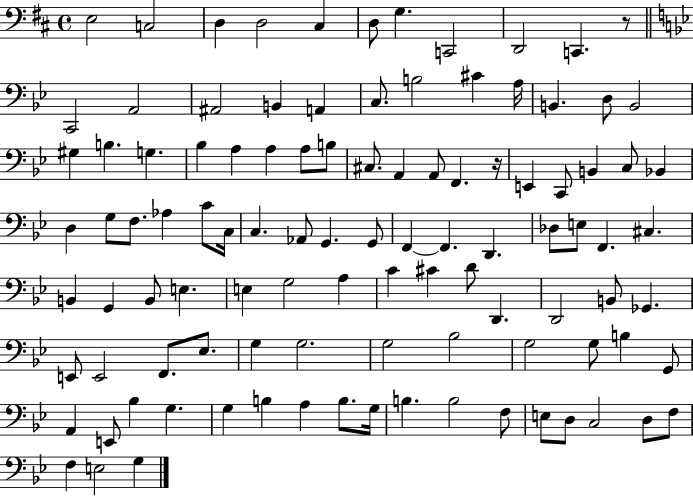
E3/h C3/h D3/q D3/h C#3/q D3/e G3/q. C2/h D2/h C2/q. R/e C2/h A2/h A#2/h B2/q A2/q C3/e. B3/h C#4/q A3/s B2/q. D3/e B2/h G#3/q B3/q. G3/q. Bb3/q A3/q A3/q A3/e B3/e C#3/e. A2/q A2/e F2/q. R/s E2/q C2/e B2/q C3/e Bb2/q D3/q G3/e F3/e. Ab3/q C4/e C3/s C3/q. Ab2/e G2/q. G2/e F2/q F2/q. D2/q. Db3/e E3/e F2/q. C#3/q. B2/q G2/q B2/e E3/q. E3/q G3/h A3/q C4/q C#4/q D4/e D2/q. D2/h B2/e Gb2/q. E2/e E2/h F2/e. Eb3/e. G3/q G3/h. G3/h Bb3/h G3/h G3/e B3/q G2/e A2/q E2/e Bb3/q G3/q. G3/q B3/q A3/q B3/e. G3/s B3/q. B3/h F3/e E3/e D3/e C3/h D3/e F3/e F3/q E3/h G3/q